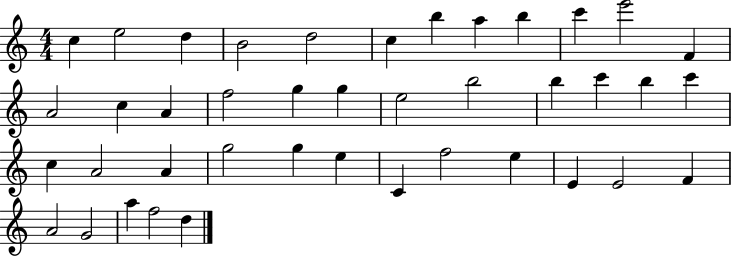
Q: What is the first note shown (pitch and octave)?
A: C5